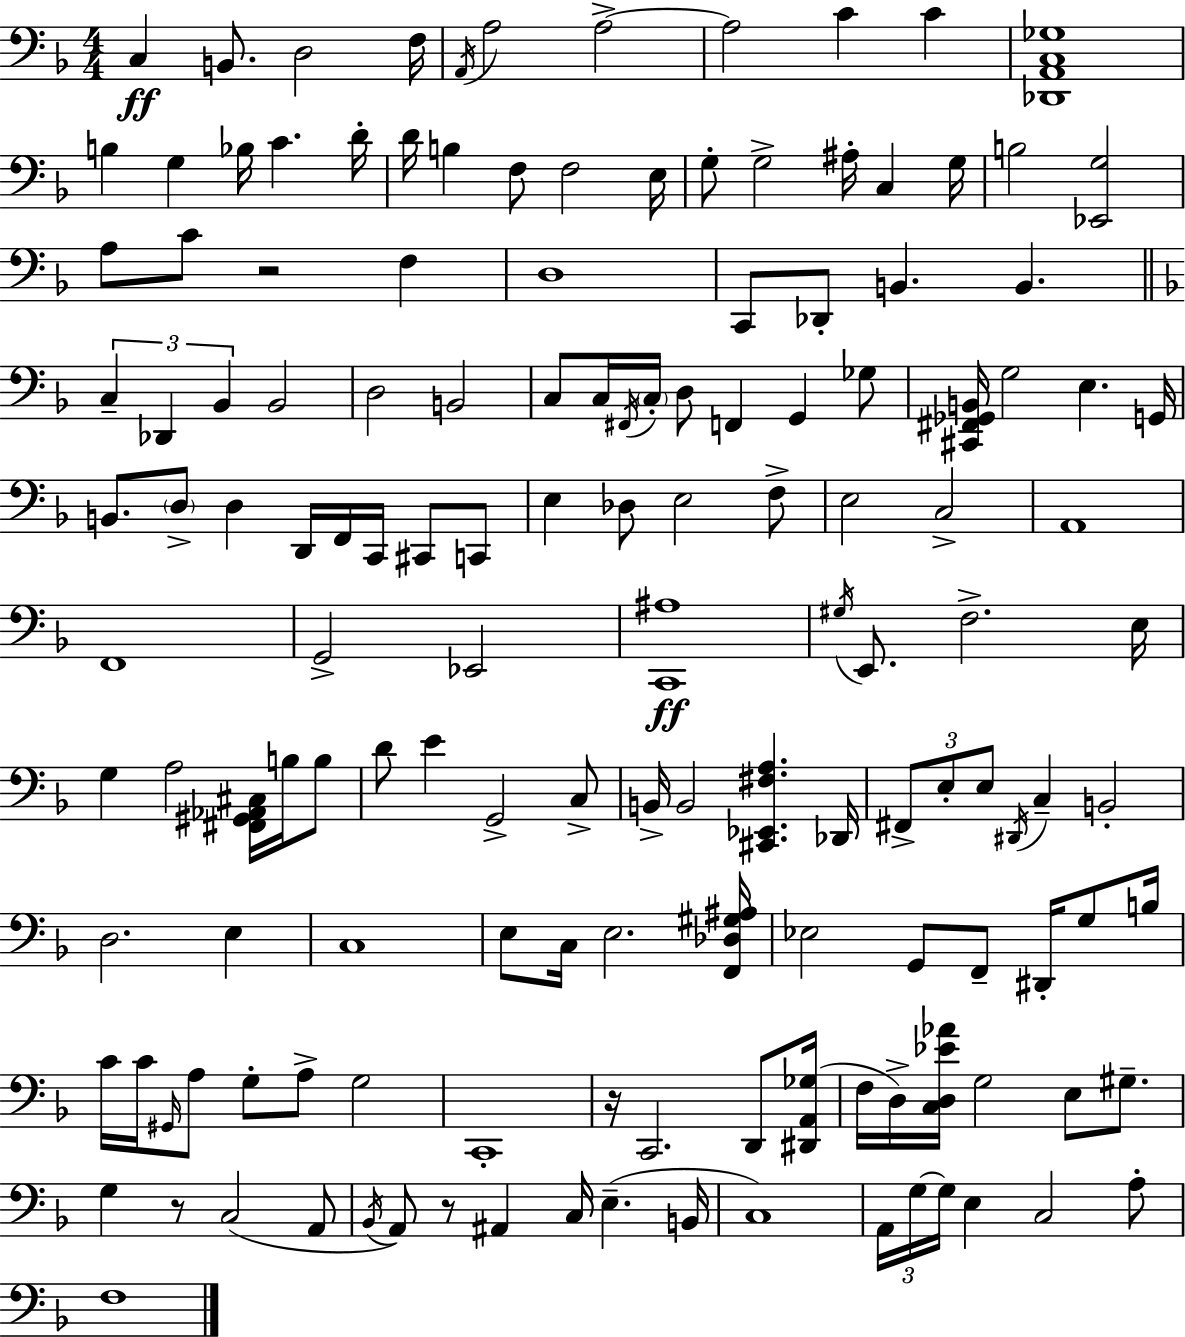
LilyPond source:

{
  \clef bass
  \numericTimeSignature
  \time 4/4
  \key f \major
  c4\ff b,8. d2 f16 | \acciaccatura { a,16 } a2 a2->~ | a2 c'4 c'4 | <des, a, c ges>1 | \break b4 g4 bes16 c'4. d'16-. | d'16 b4 f8 f2 e16 | g8-. g2-> ais16-. c4 g16 | b2 <ees, g>2 | \break a8 c'8 r2 f4 | d1 | c,8 des,8-. b,4. b,4. | \bar "||" \break \key d \minor \tuplet 3/2 { c4-- des,4 bes,4 } bes,2 | d2 b,2 | c8 c16 \acciaccatura { fis,16 } \parenthesize c16-. d8 f,4 g,4 ges8 | <cis, fis, ges, b,>16 g2 e4. g,16 | \break b,8. \parenthesize d8-> d4 d,16 f,16 c,16 cis,8 c,8 | e4 des8 e2 f8-> | e2 c2-> | a,1 | \break f,1 | g,2-> ees,2 | <c, ais>1\ff | \acciaccatura { gis16 } e,8. f2.-> e16 | \break g4 a2 <fis, gis, aes, cis>16 b16 b8 | d'8 e'4 g,2-> c8-> | b,16-> b,2 <cis, ees, fis a>4. des,16 | \tuplet 3/2 { fis,8-> e8-. e8 } \acciaccatura { dis,16 } c4-- b,2-. | \break d2. e4 | c1 | e8 c16 e2. <f, des gis ais>16 | ees2 g,8 f,8-- dis,16-. g8 b16 | \break c'16 c'16 \grace { gis,16 } a8 g8-. a8-> g2 | c,1-. | r16 c,2. d,8 <dis, a, ges>16( | f16 d16->) <c d ees' aes'>16 g2 e8 gis8.-- | \break g4 r8 c2( a,8 | \acciaccatura { bes,16 } a,8) r8 ais,4 c16 e4.--( b,16 | c1) | \tuplet 3/2 { a,16 g16~ g16 } e4 c2 a8-. | \break f1 | \bar "|."
}